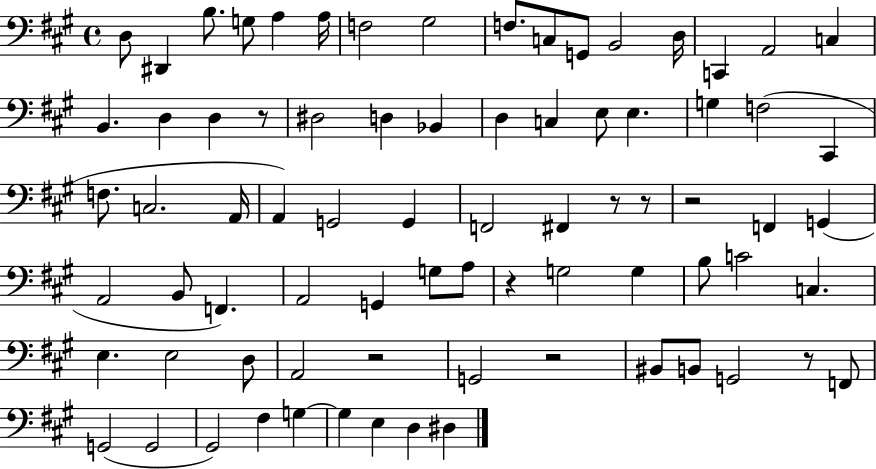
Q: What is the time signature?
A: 4/4